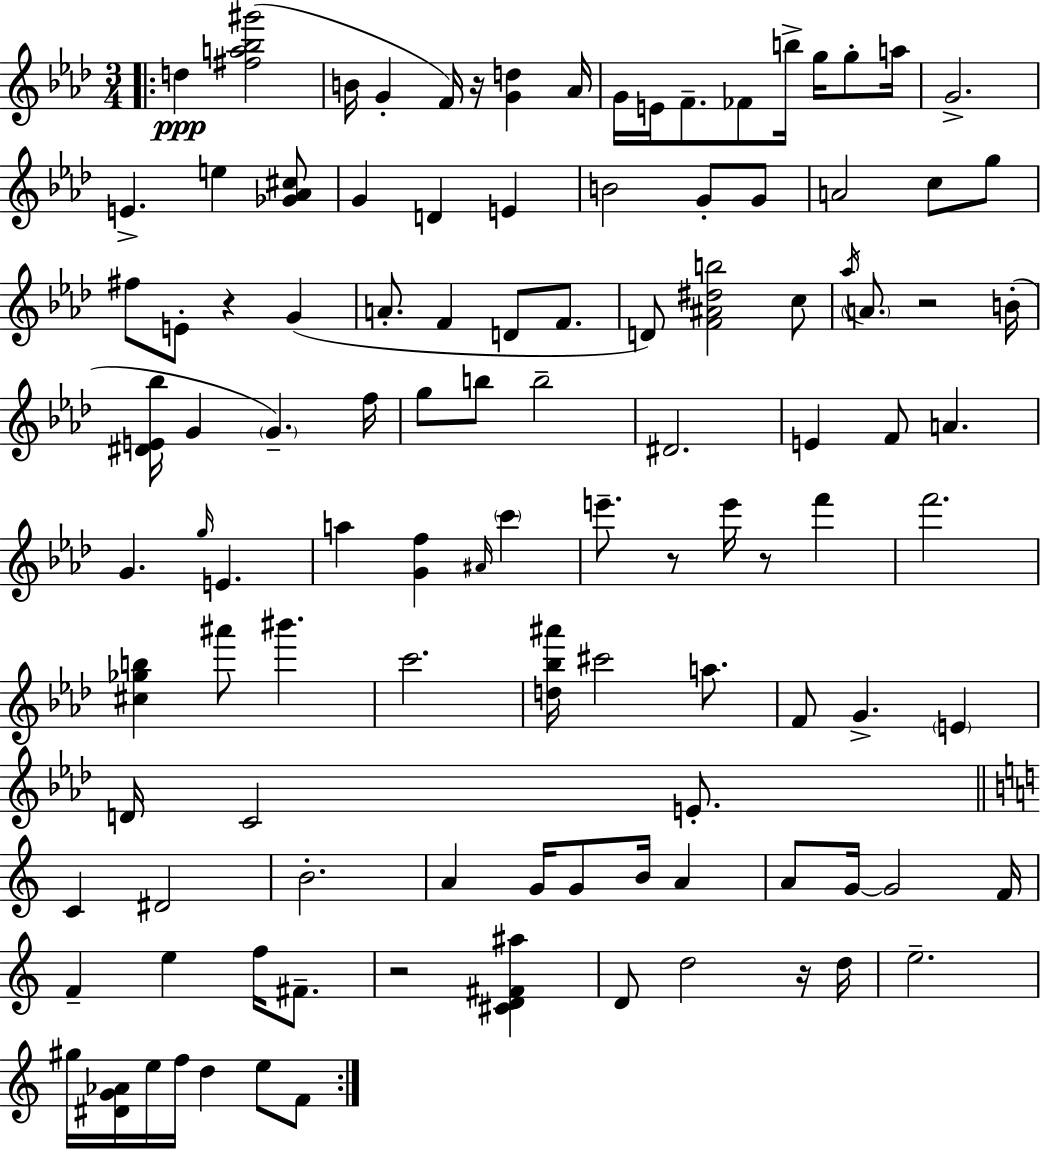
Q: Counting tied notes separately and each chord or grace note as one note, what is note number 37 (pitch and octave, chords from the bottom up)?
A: [F4,A#4,D#5,B5]